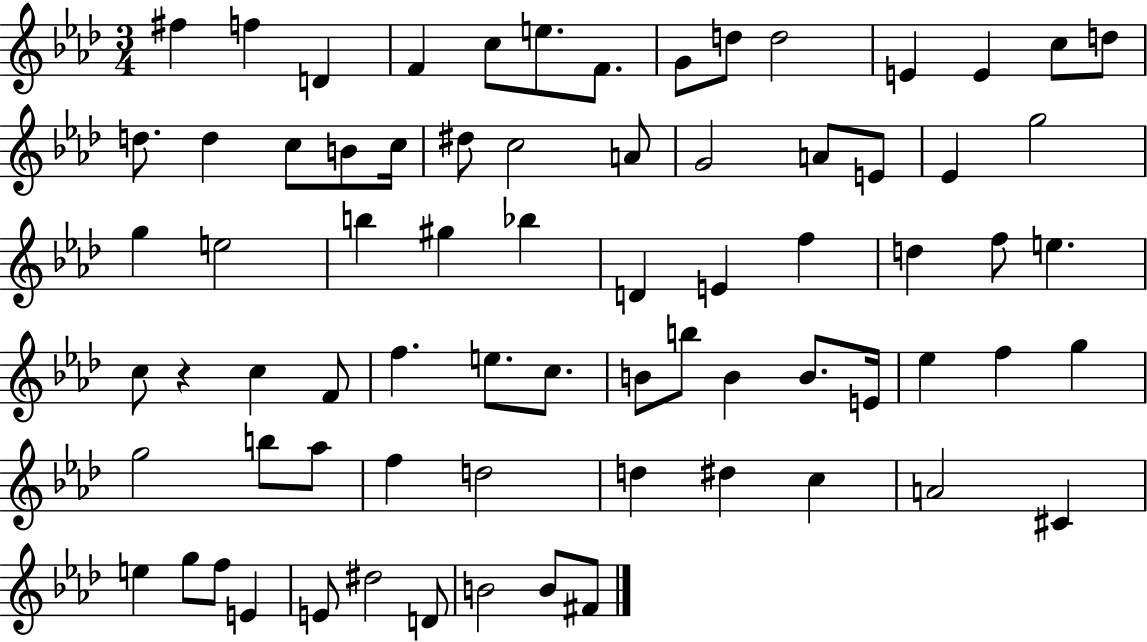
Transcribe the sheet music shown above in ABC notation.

X:1
T:
M:3/4
L:1/8
K:Ab
^f2 =f2 =D2 | F2 c =e3/2 F3/2 | G =d =d4 | =E2 =E2 c =d |
=d3/2 =d2 c =B c/2 | ^d c4 =A | G4 =A =E | E2 g4 |
g2 =e4 | =b2 ^g2 _b2 | =D2 =E2 f2 | =d2 f =e3 |
c z2 c2 F | f3 =e3/2 c3/2 | =B =b =B2 =B3/2 =E/2 | e2 f2 g2 |
g4 =b a | f2 =d4 | =d2 ^d2 c2 | =A4 ^C2 |
=e2 g f =E2 | =E ^d4 =D | =B4 =B ^F |]